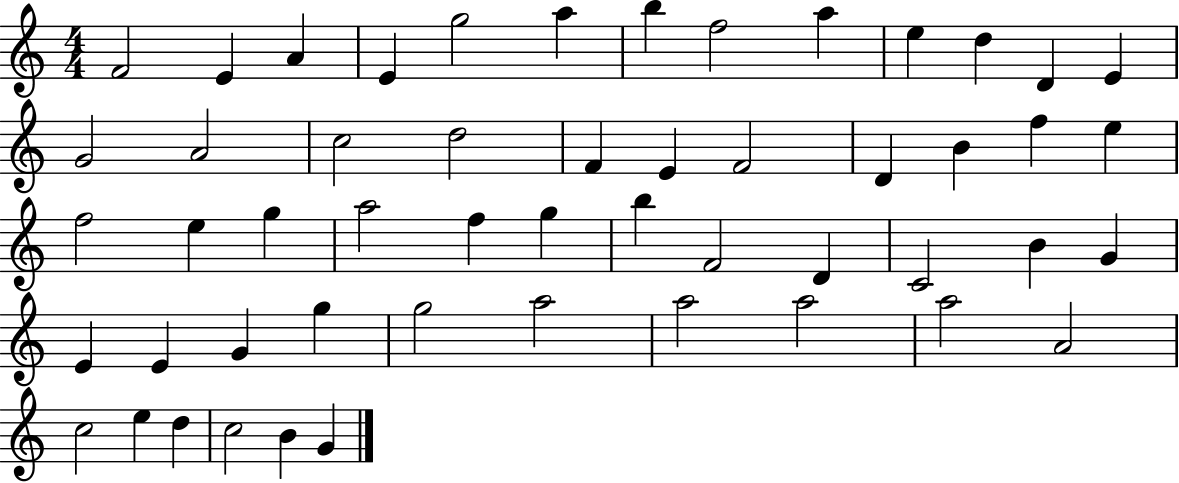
F4/h E4/q A4/q E4/q G5/h A5/q B5/q F5/h A5/q E5/q D5/q D4/q E4/q G4/h A4/h C5/h D5/h F4/q E4/q F4/h D4/q B4/q F5/q E5/q F5/h E5/q G5/q A5/h F5/q G5/q B5/q F4/h D4/q C4/h B4/q G4/q E4/q E4/q G4/q G5/q G5/h A5/h A5/h A5/h A5/h A4/h C5/h E5/q D5/q C5/h B4/q G4/q